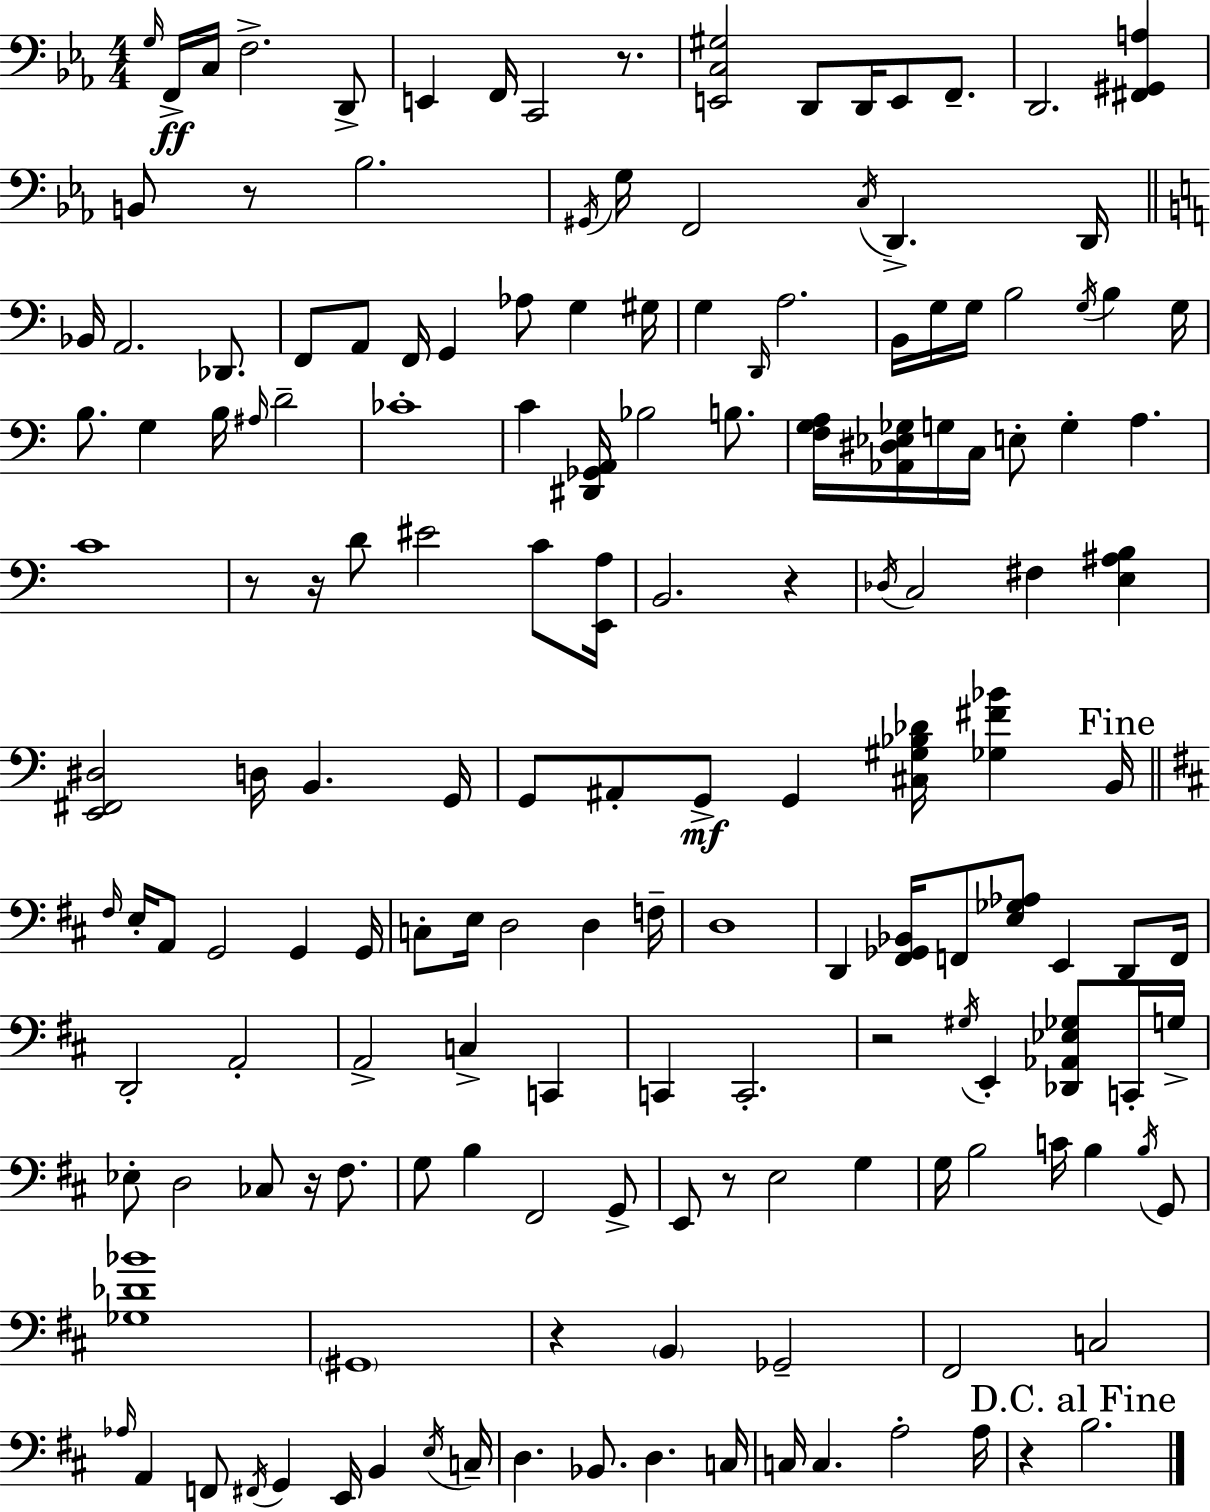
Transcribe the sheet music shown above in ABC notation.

X:1
T:
M:4/4
L:1/8
K:Cm clef=bass
{G,/2} !ff!!accent!F,,/2 C,/2 !accent!F,6 !accent!D,, | =E,,2 F,,/2 C,,4 z3/2 | [=E,,C,^G,]4 D,, D,,/2 =E,, !tenuto!F,,3/2 | D,,6 [^F,,^G,,=A,]2 |
=B,, z _B,6 | {/^G,,/2} =G,/2 F,,4 {/C,/2} !accent!D,,3 D,,/2 ||
K:Am clef=bass
_B,,/2 A,,6 _D,,3/2 | F,, A,, F,,/2 G,,2 _A, G,2 ^G,/2 | G,2 {D,,/2} A,6 | B,,/2 G,/2 G,/2 B,4 {/G,/2} B,2 G,/2 |
B,3/2 G,2 B,/2 {^A,/2} !tenuto!D4 | ._C8 | C2 [^D,,_G,,A,,]/2 _B,4 =B,3/2 | [F,G,A,]/2 [_A,,^D,_E,_G,]/2 =G,/2 C,/2 .=E, .=G,2 =A,3 |
C8 | z z/2 D ^E4 C [=E,,A,]/2 | B,,6 z2 | {/_D,/2} C,4 ^F,2 [E,^A,B,]2 |
[E,,^F,,^D,]4 =D,/2 B,,3 G,,/2 | G,, .^A,, !mf!!accent!G,, G,,2 [^C,^G,_B,_D]/2 [_G,^F_B]2 =B,,/2 "^Fine"||
K:Bm clef=bass
{F,/2} .E,/2 A,, G,,4 G,,2 G,,/2 | .=C, E,/2 D,4 D,2 !tenuto!=F,/2 | D,8 | D,,2 [F,,_G,,_B,,]/2 =F,, [E,_G,_A,] E,,2 D,, =F,,/2 |
.D,,4 .A,,4 | !accent!A,,4 !accent!=C,2 =C,,2 | =C,,2 .=C,,6 | z4 {/^G,/2} .E,,2 [_D,,_A,,_E,_G,] .=C,,/2 !accent!=G,/2 |
._E, D,4 _C, z/2 F,3/2 | G, B,2 F,,4 !accent!G,, | E,, z E,4 G,2 | G,/2 B,4 =C/2 B,2 {/B,/2} G,, |
[_G,_D_B]8 | ^G,,8 | z2 B,,2 !tenuto!_G,,4 | F,,4 =C,4 |
{_A,/2} =A,,2 =F,, {/^F,,/2} G,,2 E,,/2 B,,2 {/E,/2} !tenuto!=C,/2 | D,3 _B,,3/2 D,3 =C,/2 | =C,/2 =C,3 .A,4 A,/2 | z2 B,6 "^D.C. al Fine"|]